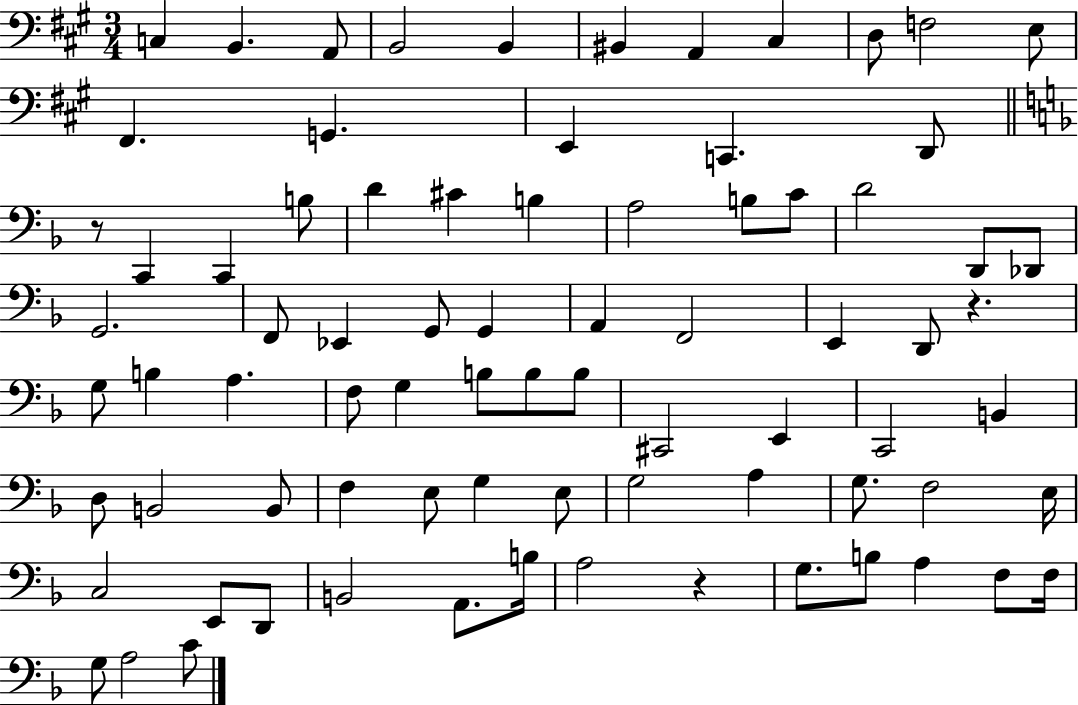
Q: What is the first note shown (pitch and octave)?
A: C3